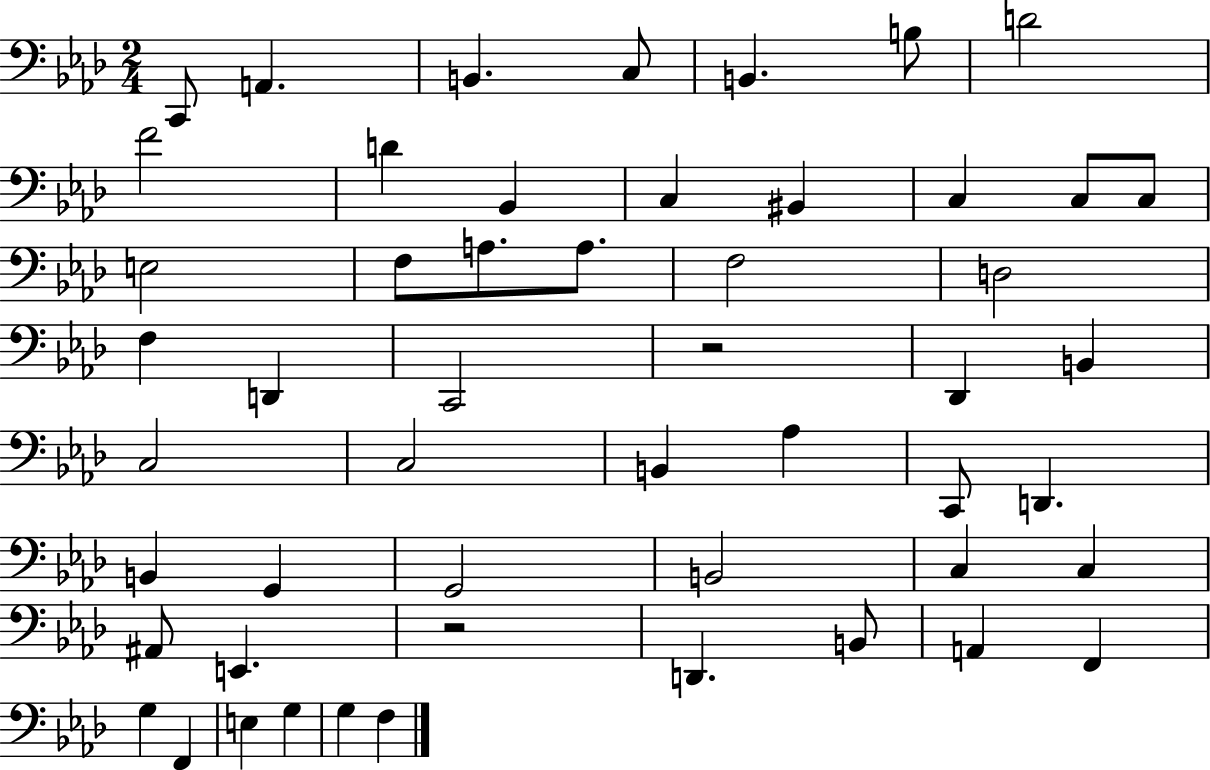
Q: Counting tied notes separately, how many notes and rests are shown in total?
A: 52